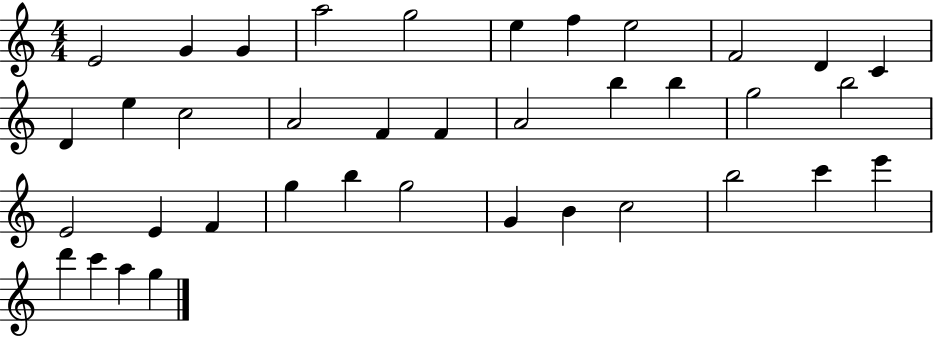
{
  \clef treble
  \numericTimeSignature
  \time 4/4
  \key c \major
  e'2 g'4 g'4 | a''2 g''2 | e''4 f''4 e''2 | f'2 d'4 c'4 | \break d'4 e''4 c''2 | a'2 f'4 f'4 | a'2 b''4 b''4 | g''2 b''2 | \break e'2 e'4 f'4 | g''4 b''4 g''2 | g'4 b'4 c''2 | b''2 c'''4 e'''4 | \break d'''4 c'''4 a''4 g''4 | \bar "|."
}